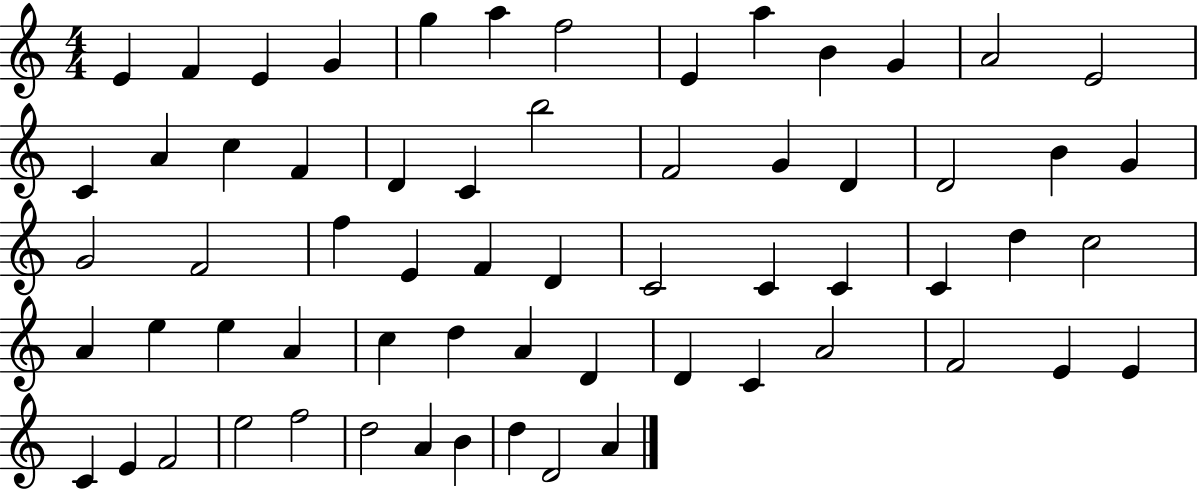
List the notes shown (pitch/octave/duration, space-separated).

E4/q F4/q E4/q G4/q G5/q A5/q F5/h E4/q A5/q B4/q G4/q A4/h E4/h C4/q A4/q C5/q F4/q D4/q C4/q B5/h F4/h G4/q D4/q D4/h B4/q G4/q G4/h F4/h F5/q E4/q F4/q D4/q C4/h C4/q C4/q C4/q D5/q C5/h A4/q E5/q E5/q A4/q C5/q D5/q A4/q D4/q D4/q C4/q A4/h F4/h E4/q E4/q C4/q E4/q F4/h E5/h F5/h D5/h A4/q B4/q D5/q D4/h A4/q